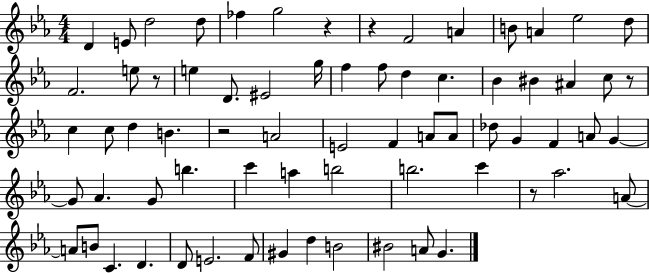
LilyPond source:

{
  \clef treble
  \numericTimeSignature
  \time 4/4
  \key ees \major
  d'4 e'8 d''2 d''8 | fes''4 g''2 r4 | r4 f'2 a'4 | b'8 a'4 ees''2 d''8 | \break f'2. e''8 r8 | e''4 d'8. eis'2 g''16 | f''4 f''8 d''4 c''4. | bes'4 bis'4 ais'4 c''8 r8 | \break c''4 c''8 d''4 b'4. | r2 a'2 | e'2 f'4 a'8 a'8 | des''8 g'4 f'4 a'8 g'4~ | \break g'8 aes'4. g'8 b''4. | c'''4 a''4 b''2 | b''2. c'''4 | r8 aes''2. a'8~ | \break a'8 b'8 c'4. d'4. | d'8 e'2. f'8 | gis'4 d''4 b'2 | bis'2 a'8 g'4. | \break \bar "|."
}